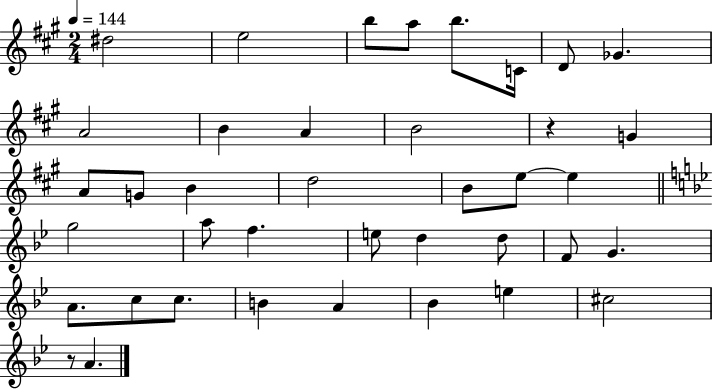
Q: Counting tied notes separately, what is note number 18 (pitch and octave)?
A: B4